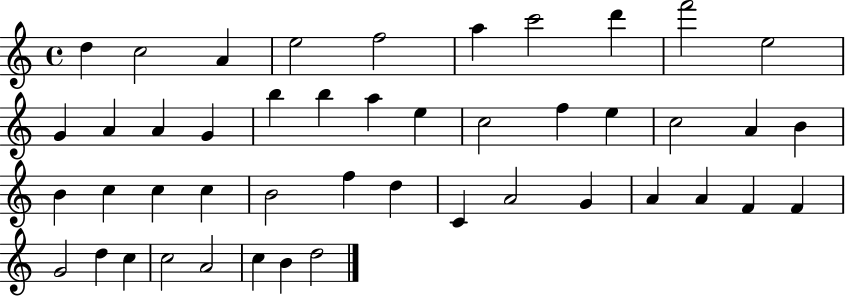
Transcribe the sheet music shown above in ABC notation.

X:1
T:
M:C
L:1/8
K:C
d2 c4 A2 | e4 f4 | a2 c'4 d'2 | f'4 e4 |
G2 A2 A2 G2 | b2 b2 a2 e2 | c4 f2 e2 | c4 A2 B2 |
B2 c2 c2 c2 | B4 f2 d2 | C2 A4 G2 | A2 A2 F2 F2 |
G4 d2 c2 | c4 A4 | c2 B2 d4 |]